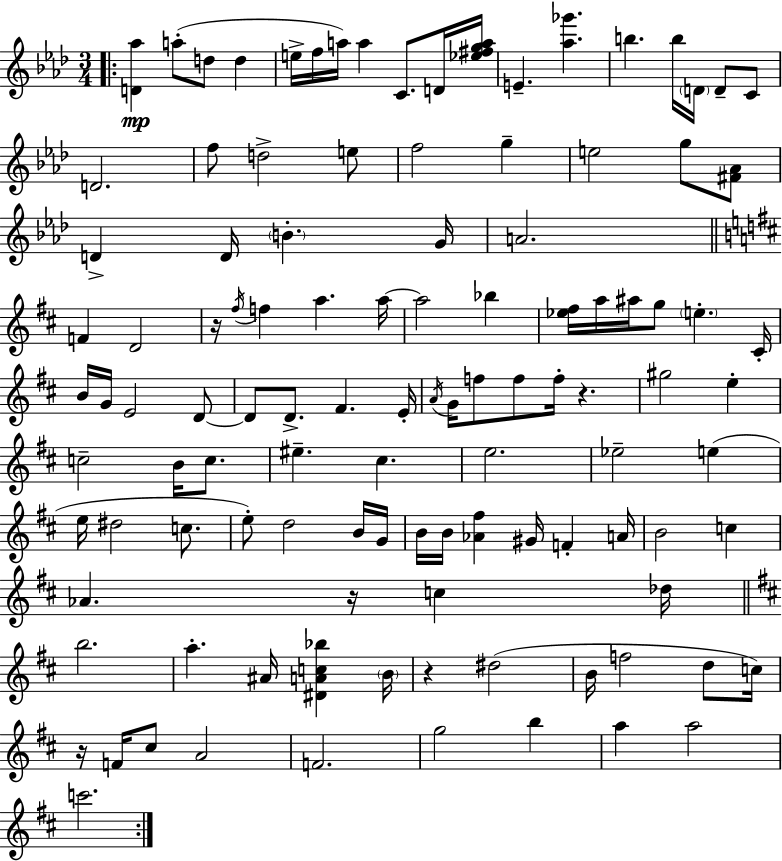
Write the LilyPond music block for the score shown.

{
  \clef treble
  \numericTimeSignature
  \time 3/4
  \key f \minor
  \repeat volta 2 { \bar ".|:" <d' aes''>4\mp a''8-.( d''8 d''4 | e''16-> f''16 a''16) a''4 c'8. d'16 <ees'' fis'' g'' a''>16 | e'4.-- <aes'' ges'''>4. | b''4. b''16 \parenthesize d'16 d'8-- c'8 | \break d'2. | f''8 d''2-> e''8 | f''2 g''4-- | e''2 g''8 <fis' aes'>8 | \break d'4-> d'16 \parenthesize b'4.-. g'16 | a'2. | \bar "||" \break \key d \major f'4 d'2 | r16 \acciaccatura { fis''16 } f''4 a''4. a''16~ | a''2 bes''4 | <ees'' fis''>16 a''16 ais''16 g''8 \parenthesize e''4.-. cis'16-. | \break b'16 g'16 e'2 d'8~ | d'8 d'8.-> fis'4. e'16-. | \acciaccatura { a'16 } g'16 f''8 f''8 f''16-. r4. | gis''2 e''4-. | \break c''2-- b'16 c''8. | eis''4.-- cis''4. | e''2. | ees''2-- e''4( | \break e''16 dis''2 c''8. | e''8-.) d''2 b'16 g'16 | b'16 b'16 <aes' fis''>4 gis'16 f'4-. a'16 | b'2 c''4 | \break aes'4. r16 c''4 des''16 | \bar "||" \break \key b \minor b''2. | a''4.-. ais'16 <dis' a' c'' bes''>4 \parenthesize b'16 | r4 dis''2( | b'16 f''2 d''8 c''16) | \break r16 f'16 cis''8 a'2 | f'2. | g''2 b''4 | a''4 a''2 | \break c'''2. | }
}